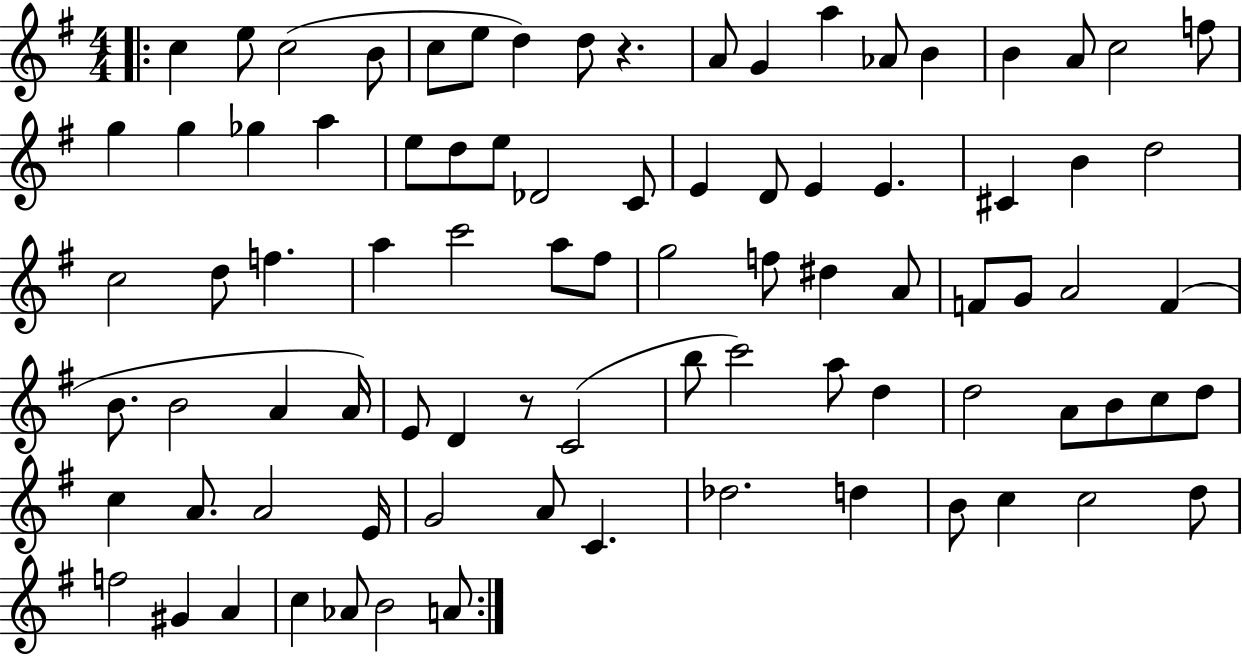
X:1
T:
M:4/4
L:1/8
K:G
|: c2 e (c4 B | c e d2) d z3 | A G2 a2 _A B2 | B2 A c4 =f |
g2 g2 _g2 a2 | e d e _D4 C | E2 D E2 E3 | ^C2 B2 d4 |
c4 d =f3 | a2 c'4 a f | g4 =f ^d2 A | =F G A4 (=F2 |
B3/2 B4 A2 A/2) | E D2 z (C4 | b c'4) a d2 | d4 A B c d |
c2 A3/2 A4 E/2 | G4 A C3 | _d6 =d2 | B c2 c4 d |
=f4 ^G2 A2 | c2 _A B4 =A :|